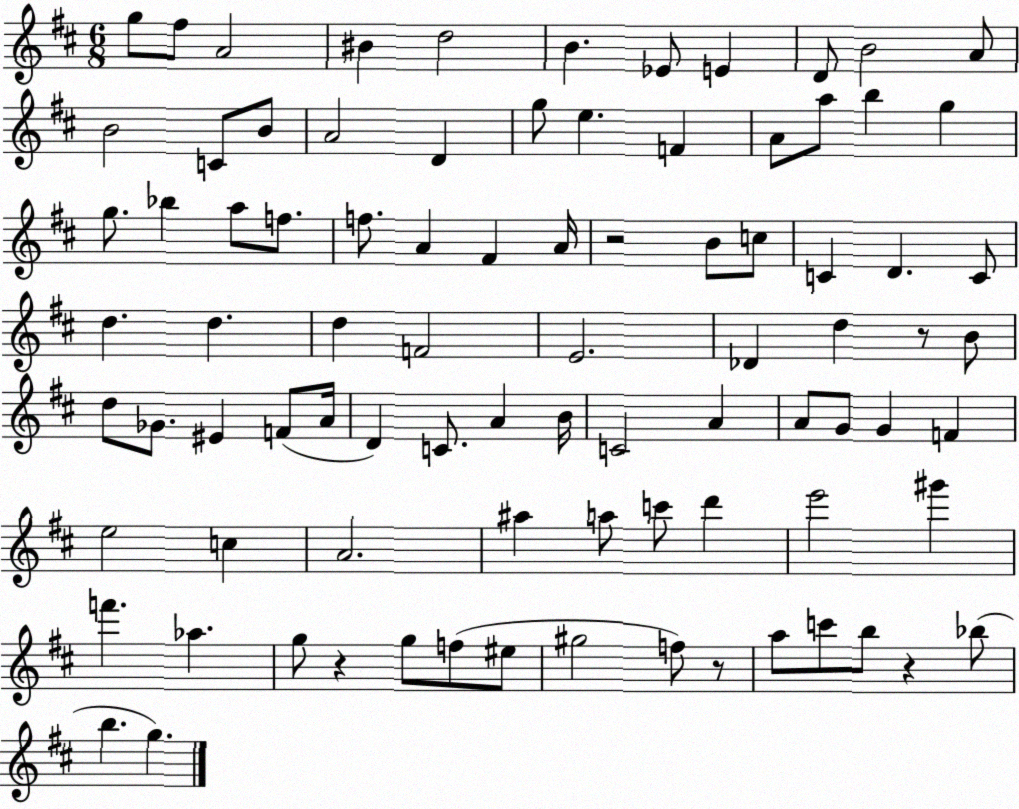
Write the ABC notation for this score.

X:1
T:
M:6/8
L:1/8
K:D
g f A4 | ^B2 d4 | B3 _E =E2 | D B4 A |
B4 =C B | A4 D2 | g e3 =F2 | A a b2 g2 |
g3/2 _b2 a =f3/2 | =f3/2 A2 ^F2 A/2 | z4 B =c | =C2 D3 =C |
d3 d3 | d2 =F4 | E6 | _D2 =d2 z B |
d _G3/2 ^E2 (=F A/2 | D2) =C3/2 A2 B/2 | =C4 A2 | A G G2 =F2 |
e4 =c2 | A6 | ^a2 =a =c' d'2 | e'4 ^g'2 |
=f'3 _a3 | g z2 g (=f ^e | ^g4 =f) z | a =c' b z2 (_b |
b3 g3) |]